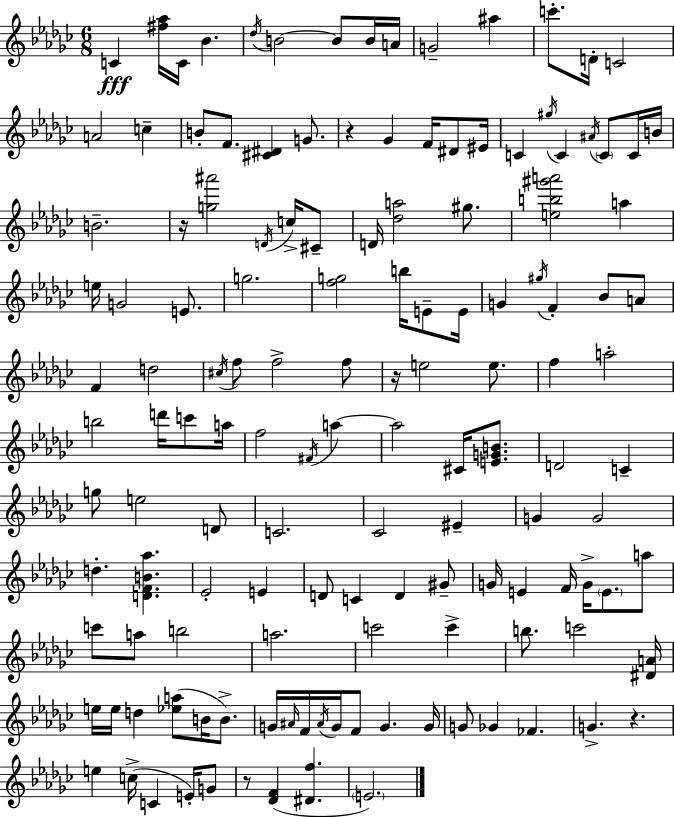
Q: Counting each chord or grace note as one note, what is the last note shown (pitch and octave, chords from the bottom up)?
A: E4